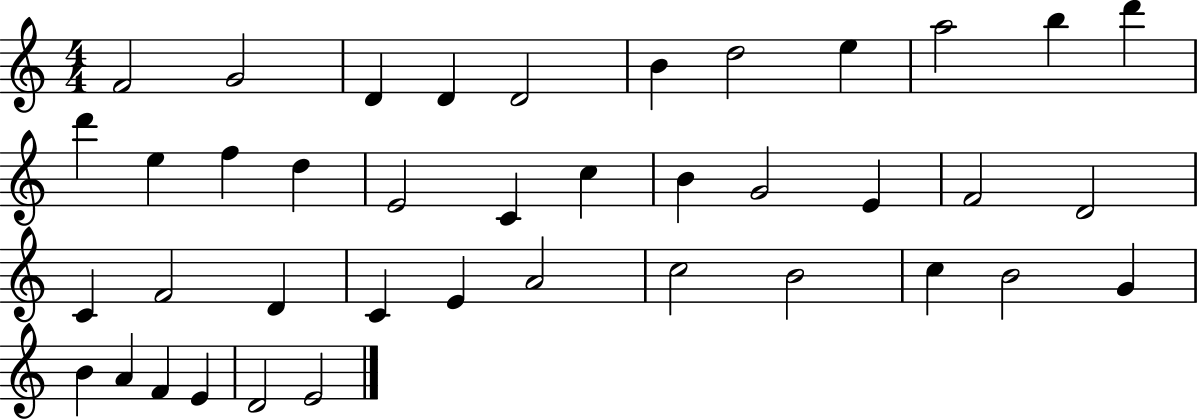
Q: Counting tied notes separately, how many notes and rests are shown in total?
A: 40